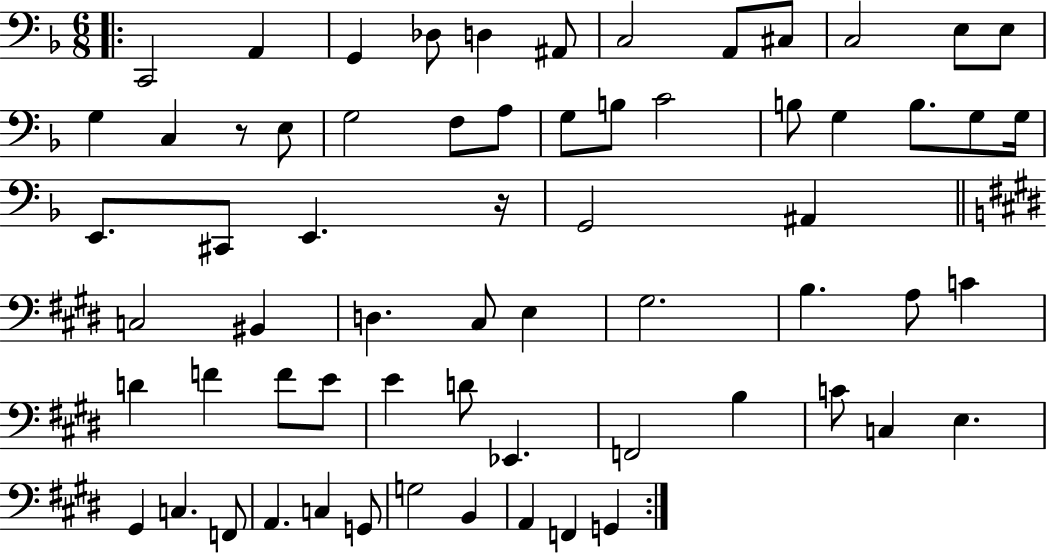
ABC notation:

X:1
T:
M:6/8
L:1/8
K:F clef=bass
|: C,,4 A,,2 | G,,2 _D, =D,2 ^A,, | C,4 A,, ^C, | C,4 E, E, |
G,2 C,2 z E, | G,4 F, A, | G, =B, C4 | =B, G,2 =B,3/2 G, G,/2 |
E,,3/2 ^C,, E,,3 z/2 | G,,4 ^A,,2 ||
K:E clef=bass
=C,4 ^B,,2 | =D,3 C, E,2 | G,6 | B,3 A, =C2 |
=D2 =F2 =F E | E2 =D _E,,3 | =F,,4 B,2 | =C =C,2 E,3 |
G,,2 =C,3 =F,, | A,,3 =C,2 =G,, | =G,4 B,,2 | A,,2 =F,,2 =G,,2 :|